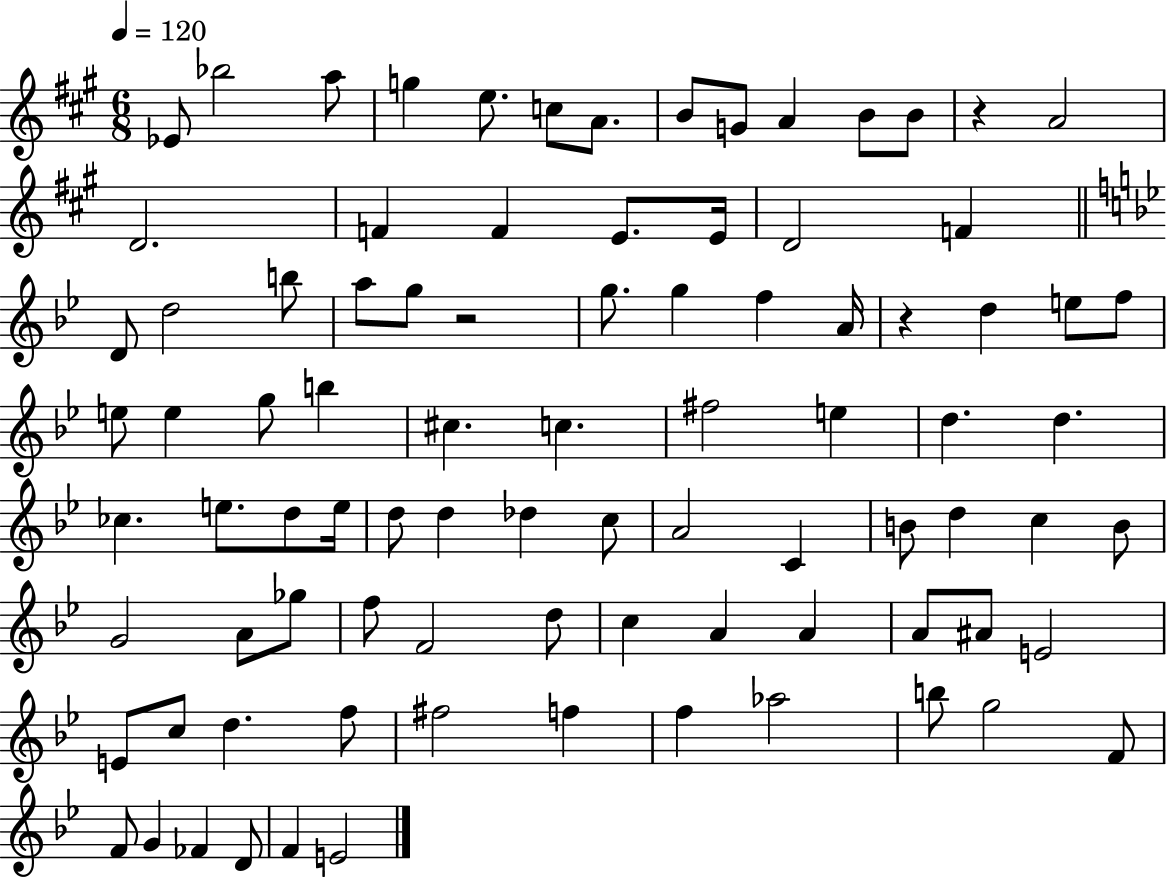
{
  \clef treble
  \numericTimeSignature
  \time 6/8
  \key a \major
  \tempo 4 = 120
  ees'8 bes''2 a''8 | g''4 e''8. c''8 a'8. | b'8 g'8 a'4 b'8 b'8 | r4 a'2 | \break d'2. | f'4 f'4 e'8. e'16 | d'2 f'4 | \bar "||" \break \key bes \major d'8 d''2 b''8 | a''8 g''8 r2 | g''8. g''4 f''4 a'16 | r4 d''4 e''8 f''8 | \break e''8 e''4 g''8 b''4 | cis''4. c''4. | fis''2 e''4 | d''4. d''4. | \break ces''4. e''8. d''8 e''16 | d''8 d''4 des''4 c''8 | a'2 c'4 | b'8 d''4 c''4 b'8 | \break g'2 a'8 ges''8 | f''8 f'2 d''8 | c''4 a'4 a'4 | a'8 ais'8 e'2 | \break e'8 c''8 d''4. f''8 | fis''2 f''4 | f''4 aes''2 | b''8 g''2 f'8 | \break f'8 g'4 fes'4 d'8 | f'4 e'2 | \bar "|."
}